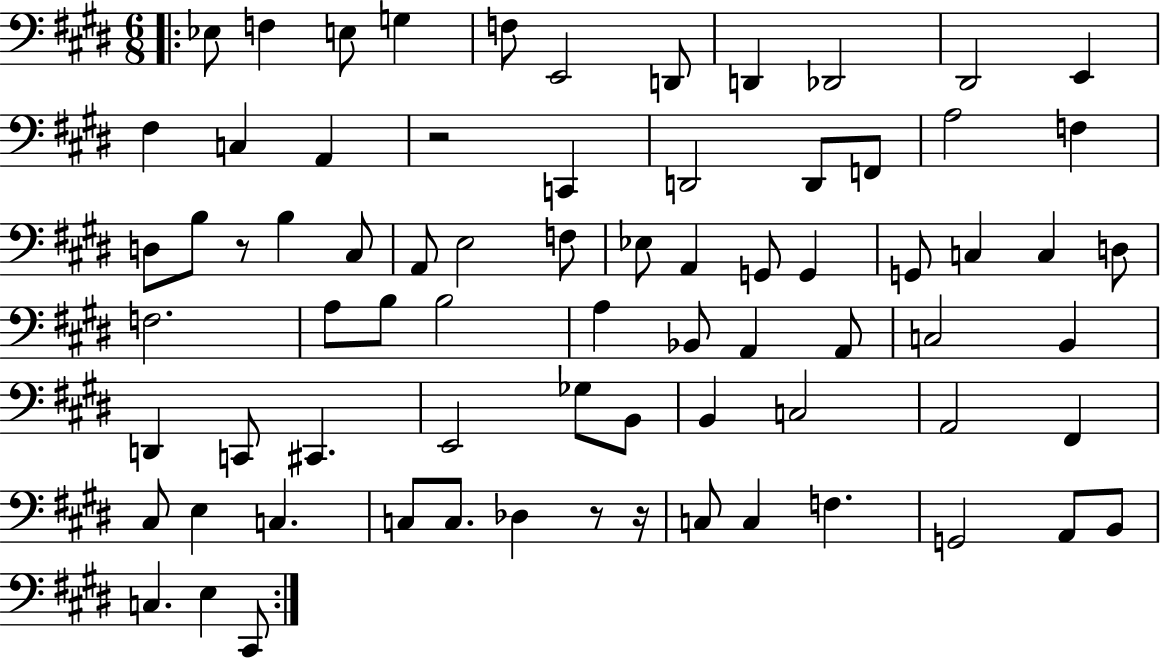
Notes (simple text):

Eb3/e F3/q E3/e G3/q F3/e E2/h D2/e D2/q Db2/h D#2/h E2/q F#3/q C3/q A2/q R/h C2/q D2/h D2/e F2/e A3/h F3/q D3/e B3/e R/e B3/q C#3/e A2/e E3/h F3/e Eb3/e A2/q G2/e G2/q G2/e C3/q C3/q D3/e F3/h. A3/e B3/e B3/h A3/q Bb2/e A2/q A2/e C3/h B2/q D2/q C2/e C#2/q. E2/h Gb3/e B2/e B2/q C3/h A2/h F#2/q C#3/e E3/q C3/q. C3/e C3/e. Db3/q R/e R/s C3/e C3/q F3/q. G2/h A2/e B2/e C3/q. E3/q C#2/e